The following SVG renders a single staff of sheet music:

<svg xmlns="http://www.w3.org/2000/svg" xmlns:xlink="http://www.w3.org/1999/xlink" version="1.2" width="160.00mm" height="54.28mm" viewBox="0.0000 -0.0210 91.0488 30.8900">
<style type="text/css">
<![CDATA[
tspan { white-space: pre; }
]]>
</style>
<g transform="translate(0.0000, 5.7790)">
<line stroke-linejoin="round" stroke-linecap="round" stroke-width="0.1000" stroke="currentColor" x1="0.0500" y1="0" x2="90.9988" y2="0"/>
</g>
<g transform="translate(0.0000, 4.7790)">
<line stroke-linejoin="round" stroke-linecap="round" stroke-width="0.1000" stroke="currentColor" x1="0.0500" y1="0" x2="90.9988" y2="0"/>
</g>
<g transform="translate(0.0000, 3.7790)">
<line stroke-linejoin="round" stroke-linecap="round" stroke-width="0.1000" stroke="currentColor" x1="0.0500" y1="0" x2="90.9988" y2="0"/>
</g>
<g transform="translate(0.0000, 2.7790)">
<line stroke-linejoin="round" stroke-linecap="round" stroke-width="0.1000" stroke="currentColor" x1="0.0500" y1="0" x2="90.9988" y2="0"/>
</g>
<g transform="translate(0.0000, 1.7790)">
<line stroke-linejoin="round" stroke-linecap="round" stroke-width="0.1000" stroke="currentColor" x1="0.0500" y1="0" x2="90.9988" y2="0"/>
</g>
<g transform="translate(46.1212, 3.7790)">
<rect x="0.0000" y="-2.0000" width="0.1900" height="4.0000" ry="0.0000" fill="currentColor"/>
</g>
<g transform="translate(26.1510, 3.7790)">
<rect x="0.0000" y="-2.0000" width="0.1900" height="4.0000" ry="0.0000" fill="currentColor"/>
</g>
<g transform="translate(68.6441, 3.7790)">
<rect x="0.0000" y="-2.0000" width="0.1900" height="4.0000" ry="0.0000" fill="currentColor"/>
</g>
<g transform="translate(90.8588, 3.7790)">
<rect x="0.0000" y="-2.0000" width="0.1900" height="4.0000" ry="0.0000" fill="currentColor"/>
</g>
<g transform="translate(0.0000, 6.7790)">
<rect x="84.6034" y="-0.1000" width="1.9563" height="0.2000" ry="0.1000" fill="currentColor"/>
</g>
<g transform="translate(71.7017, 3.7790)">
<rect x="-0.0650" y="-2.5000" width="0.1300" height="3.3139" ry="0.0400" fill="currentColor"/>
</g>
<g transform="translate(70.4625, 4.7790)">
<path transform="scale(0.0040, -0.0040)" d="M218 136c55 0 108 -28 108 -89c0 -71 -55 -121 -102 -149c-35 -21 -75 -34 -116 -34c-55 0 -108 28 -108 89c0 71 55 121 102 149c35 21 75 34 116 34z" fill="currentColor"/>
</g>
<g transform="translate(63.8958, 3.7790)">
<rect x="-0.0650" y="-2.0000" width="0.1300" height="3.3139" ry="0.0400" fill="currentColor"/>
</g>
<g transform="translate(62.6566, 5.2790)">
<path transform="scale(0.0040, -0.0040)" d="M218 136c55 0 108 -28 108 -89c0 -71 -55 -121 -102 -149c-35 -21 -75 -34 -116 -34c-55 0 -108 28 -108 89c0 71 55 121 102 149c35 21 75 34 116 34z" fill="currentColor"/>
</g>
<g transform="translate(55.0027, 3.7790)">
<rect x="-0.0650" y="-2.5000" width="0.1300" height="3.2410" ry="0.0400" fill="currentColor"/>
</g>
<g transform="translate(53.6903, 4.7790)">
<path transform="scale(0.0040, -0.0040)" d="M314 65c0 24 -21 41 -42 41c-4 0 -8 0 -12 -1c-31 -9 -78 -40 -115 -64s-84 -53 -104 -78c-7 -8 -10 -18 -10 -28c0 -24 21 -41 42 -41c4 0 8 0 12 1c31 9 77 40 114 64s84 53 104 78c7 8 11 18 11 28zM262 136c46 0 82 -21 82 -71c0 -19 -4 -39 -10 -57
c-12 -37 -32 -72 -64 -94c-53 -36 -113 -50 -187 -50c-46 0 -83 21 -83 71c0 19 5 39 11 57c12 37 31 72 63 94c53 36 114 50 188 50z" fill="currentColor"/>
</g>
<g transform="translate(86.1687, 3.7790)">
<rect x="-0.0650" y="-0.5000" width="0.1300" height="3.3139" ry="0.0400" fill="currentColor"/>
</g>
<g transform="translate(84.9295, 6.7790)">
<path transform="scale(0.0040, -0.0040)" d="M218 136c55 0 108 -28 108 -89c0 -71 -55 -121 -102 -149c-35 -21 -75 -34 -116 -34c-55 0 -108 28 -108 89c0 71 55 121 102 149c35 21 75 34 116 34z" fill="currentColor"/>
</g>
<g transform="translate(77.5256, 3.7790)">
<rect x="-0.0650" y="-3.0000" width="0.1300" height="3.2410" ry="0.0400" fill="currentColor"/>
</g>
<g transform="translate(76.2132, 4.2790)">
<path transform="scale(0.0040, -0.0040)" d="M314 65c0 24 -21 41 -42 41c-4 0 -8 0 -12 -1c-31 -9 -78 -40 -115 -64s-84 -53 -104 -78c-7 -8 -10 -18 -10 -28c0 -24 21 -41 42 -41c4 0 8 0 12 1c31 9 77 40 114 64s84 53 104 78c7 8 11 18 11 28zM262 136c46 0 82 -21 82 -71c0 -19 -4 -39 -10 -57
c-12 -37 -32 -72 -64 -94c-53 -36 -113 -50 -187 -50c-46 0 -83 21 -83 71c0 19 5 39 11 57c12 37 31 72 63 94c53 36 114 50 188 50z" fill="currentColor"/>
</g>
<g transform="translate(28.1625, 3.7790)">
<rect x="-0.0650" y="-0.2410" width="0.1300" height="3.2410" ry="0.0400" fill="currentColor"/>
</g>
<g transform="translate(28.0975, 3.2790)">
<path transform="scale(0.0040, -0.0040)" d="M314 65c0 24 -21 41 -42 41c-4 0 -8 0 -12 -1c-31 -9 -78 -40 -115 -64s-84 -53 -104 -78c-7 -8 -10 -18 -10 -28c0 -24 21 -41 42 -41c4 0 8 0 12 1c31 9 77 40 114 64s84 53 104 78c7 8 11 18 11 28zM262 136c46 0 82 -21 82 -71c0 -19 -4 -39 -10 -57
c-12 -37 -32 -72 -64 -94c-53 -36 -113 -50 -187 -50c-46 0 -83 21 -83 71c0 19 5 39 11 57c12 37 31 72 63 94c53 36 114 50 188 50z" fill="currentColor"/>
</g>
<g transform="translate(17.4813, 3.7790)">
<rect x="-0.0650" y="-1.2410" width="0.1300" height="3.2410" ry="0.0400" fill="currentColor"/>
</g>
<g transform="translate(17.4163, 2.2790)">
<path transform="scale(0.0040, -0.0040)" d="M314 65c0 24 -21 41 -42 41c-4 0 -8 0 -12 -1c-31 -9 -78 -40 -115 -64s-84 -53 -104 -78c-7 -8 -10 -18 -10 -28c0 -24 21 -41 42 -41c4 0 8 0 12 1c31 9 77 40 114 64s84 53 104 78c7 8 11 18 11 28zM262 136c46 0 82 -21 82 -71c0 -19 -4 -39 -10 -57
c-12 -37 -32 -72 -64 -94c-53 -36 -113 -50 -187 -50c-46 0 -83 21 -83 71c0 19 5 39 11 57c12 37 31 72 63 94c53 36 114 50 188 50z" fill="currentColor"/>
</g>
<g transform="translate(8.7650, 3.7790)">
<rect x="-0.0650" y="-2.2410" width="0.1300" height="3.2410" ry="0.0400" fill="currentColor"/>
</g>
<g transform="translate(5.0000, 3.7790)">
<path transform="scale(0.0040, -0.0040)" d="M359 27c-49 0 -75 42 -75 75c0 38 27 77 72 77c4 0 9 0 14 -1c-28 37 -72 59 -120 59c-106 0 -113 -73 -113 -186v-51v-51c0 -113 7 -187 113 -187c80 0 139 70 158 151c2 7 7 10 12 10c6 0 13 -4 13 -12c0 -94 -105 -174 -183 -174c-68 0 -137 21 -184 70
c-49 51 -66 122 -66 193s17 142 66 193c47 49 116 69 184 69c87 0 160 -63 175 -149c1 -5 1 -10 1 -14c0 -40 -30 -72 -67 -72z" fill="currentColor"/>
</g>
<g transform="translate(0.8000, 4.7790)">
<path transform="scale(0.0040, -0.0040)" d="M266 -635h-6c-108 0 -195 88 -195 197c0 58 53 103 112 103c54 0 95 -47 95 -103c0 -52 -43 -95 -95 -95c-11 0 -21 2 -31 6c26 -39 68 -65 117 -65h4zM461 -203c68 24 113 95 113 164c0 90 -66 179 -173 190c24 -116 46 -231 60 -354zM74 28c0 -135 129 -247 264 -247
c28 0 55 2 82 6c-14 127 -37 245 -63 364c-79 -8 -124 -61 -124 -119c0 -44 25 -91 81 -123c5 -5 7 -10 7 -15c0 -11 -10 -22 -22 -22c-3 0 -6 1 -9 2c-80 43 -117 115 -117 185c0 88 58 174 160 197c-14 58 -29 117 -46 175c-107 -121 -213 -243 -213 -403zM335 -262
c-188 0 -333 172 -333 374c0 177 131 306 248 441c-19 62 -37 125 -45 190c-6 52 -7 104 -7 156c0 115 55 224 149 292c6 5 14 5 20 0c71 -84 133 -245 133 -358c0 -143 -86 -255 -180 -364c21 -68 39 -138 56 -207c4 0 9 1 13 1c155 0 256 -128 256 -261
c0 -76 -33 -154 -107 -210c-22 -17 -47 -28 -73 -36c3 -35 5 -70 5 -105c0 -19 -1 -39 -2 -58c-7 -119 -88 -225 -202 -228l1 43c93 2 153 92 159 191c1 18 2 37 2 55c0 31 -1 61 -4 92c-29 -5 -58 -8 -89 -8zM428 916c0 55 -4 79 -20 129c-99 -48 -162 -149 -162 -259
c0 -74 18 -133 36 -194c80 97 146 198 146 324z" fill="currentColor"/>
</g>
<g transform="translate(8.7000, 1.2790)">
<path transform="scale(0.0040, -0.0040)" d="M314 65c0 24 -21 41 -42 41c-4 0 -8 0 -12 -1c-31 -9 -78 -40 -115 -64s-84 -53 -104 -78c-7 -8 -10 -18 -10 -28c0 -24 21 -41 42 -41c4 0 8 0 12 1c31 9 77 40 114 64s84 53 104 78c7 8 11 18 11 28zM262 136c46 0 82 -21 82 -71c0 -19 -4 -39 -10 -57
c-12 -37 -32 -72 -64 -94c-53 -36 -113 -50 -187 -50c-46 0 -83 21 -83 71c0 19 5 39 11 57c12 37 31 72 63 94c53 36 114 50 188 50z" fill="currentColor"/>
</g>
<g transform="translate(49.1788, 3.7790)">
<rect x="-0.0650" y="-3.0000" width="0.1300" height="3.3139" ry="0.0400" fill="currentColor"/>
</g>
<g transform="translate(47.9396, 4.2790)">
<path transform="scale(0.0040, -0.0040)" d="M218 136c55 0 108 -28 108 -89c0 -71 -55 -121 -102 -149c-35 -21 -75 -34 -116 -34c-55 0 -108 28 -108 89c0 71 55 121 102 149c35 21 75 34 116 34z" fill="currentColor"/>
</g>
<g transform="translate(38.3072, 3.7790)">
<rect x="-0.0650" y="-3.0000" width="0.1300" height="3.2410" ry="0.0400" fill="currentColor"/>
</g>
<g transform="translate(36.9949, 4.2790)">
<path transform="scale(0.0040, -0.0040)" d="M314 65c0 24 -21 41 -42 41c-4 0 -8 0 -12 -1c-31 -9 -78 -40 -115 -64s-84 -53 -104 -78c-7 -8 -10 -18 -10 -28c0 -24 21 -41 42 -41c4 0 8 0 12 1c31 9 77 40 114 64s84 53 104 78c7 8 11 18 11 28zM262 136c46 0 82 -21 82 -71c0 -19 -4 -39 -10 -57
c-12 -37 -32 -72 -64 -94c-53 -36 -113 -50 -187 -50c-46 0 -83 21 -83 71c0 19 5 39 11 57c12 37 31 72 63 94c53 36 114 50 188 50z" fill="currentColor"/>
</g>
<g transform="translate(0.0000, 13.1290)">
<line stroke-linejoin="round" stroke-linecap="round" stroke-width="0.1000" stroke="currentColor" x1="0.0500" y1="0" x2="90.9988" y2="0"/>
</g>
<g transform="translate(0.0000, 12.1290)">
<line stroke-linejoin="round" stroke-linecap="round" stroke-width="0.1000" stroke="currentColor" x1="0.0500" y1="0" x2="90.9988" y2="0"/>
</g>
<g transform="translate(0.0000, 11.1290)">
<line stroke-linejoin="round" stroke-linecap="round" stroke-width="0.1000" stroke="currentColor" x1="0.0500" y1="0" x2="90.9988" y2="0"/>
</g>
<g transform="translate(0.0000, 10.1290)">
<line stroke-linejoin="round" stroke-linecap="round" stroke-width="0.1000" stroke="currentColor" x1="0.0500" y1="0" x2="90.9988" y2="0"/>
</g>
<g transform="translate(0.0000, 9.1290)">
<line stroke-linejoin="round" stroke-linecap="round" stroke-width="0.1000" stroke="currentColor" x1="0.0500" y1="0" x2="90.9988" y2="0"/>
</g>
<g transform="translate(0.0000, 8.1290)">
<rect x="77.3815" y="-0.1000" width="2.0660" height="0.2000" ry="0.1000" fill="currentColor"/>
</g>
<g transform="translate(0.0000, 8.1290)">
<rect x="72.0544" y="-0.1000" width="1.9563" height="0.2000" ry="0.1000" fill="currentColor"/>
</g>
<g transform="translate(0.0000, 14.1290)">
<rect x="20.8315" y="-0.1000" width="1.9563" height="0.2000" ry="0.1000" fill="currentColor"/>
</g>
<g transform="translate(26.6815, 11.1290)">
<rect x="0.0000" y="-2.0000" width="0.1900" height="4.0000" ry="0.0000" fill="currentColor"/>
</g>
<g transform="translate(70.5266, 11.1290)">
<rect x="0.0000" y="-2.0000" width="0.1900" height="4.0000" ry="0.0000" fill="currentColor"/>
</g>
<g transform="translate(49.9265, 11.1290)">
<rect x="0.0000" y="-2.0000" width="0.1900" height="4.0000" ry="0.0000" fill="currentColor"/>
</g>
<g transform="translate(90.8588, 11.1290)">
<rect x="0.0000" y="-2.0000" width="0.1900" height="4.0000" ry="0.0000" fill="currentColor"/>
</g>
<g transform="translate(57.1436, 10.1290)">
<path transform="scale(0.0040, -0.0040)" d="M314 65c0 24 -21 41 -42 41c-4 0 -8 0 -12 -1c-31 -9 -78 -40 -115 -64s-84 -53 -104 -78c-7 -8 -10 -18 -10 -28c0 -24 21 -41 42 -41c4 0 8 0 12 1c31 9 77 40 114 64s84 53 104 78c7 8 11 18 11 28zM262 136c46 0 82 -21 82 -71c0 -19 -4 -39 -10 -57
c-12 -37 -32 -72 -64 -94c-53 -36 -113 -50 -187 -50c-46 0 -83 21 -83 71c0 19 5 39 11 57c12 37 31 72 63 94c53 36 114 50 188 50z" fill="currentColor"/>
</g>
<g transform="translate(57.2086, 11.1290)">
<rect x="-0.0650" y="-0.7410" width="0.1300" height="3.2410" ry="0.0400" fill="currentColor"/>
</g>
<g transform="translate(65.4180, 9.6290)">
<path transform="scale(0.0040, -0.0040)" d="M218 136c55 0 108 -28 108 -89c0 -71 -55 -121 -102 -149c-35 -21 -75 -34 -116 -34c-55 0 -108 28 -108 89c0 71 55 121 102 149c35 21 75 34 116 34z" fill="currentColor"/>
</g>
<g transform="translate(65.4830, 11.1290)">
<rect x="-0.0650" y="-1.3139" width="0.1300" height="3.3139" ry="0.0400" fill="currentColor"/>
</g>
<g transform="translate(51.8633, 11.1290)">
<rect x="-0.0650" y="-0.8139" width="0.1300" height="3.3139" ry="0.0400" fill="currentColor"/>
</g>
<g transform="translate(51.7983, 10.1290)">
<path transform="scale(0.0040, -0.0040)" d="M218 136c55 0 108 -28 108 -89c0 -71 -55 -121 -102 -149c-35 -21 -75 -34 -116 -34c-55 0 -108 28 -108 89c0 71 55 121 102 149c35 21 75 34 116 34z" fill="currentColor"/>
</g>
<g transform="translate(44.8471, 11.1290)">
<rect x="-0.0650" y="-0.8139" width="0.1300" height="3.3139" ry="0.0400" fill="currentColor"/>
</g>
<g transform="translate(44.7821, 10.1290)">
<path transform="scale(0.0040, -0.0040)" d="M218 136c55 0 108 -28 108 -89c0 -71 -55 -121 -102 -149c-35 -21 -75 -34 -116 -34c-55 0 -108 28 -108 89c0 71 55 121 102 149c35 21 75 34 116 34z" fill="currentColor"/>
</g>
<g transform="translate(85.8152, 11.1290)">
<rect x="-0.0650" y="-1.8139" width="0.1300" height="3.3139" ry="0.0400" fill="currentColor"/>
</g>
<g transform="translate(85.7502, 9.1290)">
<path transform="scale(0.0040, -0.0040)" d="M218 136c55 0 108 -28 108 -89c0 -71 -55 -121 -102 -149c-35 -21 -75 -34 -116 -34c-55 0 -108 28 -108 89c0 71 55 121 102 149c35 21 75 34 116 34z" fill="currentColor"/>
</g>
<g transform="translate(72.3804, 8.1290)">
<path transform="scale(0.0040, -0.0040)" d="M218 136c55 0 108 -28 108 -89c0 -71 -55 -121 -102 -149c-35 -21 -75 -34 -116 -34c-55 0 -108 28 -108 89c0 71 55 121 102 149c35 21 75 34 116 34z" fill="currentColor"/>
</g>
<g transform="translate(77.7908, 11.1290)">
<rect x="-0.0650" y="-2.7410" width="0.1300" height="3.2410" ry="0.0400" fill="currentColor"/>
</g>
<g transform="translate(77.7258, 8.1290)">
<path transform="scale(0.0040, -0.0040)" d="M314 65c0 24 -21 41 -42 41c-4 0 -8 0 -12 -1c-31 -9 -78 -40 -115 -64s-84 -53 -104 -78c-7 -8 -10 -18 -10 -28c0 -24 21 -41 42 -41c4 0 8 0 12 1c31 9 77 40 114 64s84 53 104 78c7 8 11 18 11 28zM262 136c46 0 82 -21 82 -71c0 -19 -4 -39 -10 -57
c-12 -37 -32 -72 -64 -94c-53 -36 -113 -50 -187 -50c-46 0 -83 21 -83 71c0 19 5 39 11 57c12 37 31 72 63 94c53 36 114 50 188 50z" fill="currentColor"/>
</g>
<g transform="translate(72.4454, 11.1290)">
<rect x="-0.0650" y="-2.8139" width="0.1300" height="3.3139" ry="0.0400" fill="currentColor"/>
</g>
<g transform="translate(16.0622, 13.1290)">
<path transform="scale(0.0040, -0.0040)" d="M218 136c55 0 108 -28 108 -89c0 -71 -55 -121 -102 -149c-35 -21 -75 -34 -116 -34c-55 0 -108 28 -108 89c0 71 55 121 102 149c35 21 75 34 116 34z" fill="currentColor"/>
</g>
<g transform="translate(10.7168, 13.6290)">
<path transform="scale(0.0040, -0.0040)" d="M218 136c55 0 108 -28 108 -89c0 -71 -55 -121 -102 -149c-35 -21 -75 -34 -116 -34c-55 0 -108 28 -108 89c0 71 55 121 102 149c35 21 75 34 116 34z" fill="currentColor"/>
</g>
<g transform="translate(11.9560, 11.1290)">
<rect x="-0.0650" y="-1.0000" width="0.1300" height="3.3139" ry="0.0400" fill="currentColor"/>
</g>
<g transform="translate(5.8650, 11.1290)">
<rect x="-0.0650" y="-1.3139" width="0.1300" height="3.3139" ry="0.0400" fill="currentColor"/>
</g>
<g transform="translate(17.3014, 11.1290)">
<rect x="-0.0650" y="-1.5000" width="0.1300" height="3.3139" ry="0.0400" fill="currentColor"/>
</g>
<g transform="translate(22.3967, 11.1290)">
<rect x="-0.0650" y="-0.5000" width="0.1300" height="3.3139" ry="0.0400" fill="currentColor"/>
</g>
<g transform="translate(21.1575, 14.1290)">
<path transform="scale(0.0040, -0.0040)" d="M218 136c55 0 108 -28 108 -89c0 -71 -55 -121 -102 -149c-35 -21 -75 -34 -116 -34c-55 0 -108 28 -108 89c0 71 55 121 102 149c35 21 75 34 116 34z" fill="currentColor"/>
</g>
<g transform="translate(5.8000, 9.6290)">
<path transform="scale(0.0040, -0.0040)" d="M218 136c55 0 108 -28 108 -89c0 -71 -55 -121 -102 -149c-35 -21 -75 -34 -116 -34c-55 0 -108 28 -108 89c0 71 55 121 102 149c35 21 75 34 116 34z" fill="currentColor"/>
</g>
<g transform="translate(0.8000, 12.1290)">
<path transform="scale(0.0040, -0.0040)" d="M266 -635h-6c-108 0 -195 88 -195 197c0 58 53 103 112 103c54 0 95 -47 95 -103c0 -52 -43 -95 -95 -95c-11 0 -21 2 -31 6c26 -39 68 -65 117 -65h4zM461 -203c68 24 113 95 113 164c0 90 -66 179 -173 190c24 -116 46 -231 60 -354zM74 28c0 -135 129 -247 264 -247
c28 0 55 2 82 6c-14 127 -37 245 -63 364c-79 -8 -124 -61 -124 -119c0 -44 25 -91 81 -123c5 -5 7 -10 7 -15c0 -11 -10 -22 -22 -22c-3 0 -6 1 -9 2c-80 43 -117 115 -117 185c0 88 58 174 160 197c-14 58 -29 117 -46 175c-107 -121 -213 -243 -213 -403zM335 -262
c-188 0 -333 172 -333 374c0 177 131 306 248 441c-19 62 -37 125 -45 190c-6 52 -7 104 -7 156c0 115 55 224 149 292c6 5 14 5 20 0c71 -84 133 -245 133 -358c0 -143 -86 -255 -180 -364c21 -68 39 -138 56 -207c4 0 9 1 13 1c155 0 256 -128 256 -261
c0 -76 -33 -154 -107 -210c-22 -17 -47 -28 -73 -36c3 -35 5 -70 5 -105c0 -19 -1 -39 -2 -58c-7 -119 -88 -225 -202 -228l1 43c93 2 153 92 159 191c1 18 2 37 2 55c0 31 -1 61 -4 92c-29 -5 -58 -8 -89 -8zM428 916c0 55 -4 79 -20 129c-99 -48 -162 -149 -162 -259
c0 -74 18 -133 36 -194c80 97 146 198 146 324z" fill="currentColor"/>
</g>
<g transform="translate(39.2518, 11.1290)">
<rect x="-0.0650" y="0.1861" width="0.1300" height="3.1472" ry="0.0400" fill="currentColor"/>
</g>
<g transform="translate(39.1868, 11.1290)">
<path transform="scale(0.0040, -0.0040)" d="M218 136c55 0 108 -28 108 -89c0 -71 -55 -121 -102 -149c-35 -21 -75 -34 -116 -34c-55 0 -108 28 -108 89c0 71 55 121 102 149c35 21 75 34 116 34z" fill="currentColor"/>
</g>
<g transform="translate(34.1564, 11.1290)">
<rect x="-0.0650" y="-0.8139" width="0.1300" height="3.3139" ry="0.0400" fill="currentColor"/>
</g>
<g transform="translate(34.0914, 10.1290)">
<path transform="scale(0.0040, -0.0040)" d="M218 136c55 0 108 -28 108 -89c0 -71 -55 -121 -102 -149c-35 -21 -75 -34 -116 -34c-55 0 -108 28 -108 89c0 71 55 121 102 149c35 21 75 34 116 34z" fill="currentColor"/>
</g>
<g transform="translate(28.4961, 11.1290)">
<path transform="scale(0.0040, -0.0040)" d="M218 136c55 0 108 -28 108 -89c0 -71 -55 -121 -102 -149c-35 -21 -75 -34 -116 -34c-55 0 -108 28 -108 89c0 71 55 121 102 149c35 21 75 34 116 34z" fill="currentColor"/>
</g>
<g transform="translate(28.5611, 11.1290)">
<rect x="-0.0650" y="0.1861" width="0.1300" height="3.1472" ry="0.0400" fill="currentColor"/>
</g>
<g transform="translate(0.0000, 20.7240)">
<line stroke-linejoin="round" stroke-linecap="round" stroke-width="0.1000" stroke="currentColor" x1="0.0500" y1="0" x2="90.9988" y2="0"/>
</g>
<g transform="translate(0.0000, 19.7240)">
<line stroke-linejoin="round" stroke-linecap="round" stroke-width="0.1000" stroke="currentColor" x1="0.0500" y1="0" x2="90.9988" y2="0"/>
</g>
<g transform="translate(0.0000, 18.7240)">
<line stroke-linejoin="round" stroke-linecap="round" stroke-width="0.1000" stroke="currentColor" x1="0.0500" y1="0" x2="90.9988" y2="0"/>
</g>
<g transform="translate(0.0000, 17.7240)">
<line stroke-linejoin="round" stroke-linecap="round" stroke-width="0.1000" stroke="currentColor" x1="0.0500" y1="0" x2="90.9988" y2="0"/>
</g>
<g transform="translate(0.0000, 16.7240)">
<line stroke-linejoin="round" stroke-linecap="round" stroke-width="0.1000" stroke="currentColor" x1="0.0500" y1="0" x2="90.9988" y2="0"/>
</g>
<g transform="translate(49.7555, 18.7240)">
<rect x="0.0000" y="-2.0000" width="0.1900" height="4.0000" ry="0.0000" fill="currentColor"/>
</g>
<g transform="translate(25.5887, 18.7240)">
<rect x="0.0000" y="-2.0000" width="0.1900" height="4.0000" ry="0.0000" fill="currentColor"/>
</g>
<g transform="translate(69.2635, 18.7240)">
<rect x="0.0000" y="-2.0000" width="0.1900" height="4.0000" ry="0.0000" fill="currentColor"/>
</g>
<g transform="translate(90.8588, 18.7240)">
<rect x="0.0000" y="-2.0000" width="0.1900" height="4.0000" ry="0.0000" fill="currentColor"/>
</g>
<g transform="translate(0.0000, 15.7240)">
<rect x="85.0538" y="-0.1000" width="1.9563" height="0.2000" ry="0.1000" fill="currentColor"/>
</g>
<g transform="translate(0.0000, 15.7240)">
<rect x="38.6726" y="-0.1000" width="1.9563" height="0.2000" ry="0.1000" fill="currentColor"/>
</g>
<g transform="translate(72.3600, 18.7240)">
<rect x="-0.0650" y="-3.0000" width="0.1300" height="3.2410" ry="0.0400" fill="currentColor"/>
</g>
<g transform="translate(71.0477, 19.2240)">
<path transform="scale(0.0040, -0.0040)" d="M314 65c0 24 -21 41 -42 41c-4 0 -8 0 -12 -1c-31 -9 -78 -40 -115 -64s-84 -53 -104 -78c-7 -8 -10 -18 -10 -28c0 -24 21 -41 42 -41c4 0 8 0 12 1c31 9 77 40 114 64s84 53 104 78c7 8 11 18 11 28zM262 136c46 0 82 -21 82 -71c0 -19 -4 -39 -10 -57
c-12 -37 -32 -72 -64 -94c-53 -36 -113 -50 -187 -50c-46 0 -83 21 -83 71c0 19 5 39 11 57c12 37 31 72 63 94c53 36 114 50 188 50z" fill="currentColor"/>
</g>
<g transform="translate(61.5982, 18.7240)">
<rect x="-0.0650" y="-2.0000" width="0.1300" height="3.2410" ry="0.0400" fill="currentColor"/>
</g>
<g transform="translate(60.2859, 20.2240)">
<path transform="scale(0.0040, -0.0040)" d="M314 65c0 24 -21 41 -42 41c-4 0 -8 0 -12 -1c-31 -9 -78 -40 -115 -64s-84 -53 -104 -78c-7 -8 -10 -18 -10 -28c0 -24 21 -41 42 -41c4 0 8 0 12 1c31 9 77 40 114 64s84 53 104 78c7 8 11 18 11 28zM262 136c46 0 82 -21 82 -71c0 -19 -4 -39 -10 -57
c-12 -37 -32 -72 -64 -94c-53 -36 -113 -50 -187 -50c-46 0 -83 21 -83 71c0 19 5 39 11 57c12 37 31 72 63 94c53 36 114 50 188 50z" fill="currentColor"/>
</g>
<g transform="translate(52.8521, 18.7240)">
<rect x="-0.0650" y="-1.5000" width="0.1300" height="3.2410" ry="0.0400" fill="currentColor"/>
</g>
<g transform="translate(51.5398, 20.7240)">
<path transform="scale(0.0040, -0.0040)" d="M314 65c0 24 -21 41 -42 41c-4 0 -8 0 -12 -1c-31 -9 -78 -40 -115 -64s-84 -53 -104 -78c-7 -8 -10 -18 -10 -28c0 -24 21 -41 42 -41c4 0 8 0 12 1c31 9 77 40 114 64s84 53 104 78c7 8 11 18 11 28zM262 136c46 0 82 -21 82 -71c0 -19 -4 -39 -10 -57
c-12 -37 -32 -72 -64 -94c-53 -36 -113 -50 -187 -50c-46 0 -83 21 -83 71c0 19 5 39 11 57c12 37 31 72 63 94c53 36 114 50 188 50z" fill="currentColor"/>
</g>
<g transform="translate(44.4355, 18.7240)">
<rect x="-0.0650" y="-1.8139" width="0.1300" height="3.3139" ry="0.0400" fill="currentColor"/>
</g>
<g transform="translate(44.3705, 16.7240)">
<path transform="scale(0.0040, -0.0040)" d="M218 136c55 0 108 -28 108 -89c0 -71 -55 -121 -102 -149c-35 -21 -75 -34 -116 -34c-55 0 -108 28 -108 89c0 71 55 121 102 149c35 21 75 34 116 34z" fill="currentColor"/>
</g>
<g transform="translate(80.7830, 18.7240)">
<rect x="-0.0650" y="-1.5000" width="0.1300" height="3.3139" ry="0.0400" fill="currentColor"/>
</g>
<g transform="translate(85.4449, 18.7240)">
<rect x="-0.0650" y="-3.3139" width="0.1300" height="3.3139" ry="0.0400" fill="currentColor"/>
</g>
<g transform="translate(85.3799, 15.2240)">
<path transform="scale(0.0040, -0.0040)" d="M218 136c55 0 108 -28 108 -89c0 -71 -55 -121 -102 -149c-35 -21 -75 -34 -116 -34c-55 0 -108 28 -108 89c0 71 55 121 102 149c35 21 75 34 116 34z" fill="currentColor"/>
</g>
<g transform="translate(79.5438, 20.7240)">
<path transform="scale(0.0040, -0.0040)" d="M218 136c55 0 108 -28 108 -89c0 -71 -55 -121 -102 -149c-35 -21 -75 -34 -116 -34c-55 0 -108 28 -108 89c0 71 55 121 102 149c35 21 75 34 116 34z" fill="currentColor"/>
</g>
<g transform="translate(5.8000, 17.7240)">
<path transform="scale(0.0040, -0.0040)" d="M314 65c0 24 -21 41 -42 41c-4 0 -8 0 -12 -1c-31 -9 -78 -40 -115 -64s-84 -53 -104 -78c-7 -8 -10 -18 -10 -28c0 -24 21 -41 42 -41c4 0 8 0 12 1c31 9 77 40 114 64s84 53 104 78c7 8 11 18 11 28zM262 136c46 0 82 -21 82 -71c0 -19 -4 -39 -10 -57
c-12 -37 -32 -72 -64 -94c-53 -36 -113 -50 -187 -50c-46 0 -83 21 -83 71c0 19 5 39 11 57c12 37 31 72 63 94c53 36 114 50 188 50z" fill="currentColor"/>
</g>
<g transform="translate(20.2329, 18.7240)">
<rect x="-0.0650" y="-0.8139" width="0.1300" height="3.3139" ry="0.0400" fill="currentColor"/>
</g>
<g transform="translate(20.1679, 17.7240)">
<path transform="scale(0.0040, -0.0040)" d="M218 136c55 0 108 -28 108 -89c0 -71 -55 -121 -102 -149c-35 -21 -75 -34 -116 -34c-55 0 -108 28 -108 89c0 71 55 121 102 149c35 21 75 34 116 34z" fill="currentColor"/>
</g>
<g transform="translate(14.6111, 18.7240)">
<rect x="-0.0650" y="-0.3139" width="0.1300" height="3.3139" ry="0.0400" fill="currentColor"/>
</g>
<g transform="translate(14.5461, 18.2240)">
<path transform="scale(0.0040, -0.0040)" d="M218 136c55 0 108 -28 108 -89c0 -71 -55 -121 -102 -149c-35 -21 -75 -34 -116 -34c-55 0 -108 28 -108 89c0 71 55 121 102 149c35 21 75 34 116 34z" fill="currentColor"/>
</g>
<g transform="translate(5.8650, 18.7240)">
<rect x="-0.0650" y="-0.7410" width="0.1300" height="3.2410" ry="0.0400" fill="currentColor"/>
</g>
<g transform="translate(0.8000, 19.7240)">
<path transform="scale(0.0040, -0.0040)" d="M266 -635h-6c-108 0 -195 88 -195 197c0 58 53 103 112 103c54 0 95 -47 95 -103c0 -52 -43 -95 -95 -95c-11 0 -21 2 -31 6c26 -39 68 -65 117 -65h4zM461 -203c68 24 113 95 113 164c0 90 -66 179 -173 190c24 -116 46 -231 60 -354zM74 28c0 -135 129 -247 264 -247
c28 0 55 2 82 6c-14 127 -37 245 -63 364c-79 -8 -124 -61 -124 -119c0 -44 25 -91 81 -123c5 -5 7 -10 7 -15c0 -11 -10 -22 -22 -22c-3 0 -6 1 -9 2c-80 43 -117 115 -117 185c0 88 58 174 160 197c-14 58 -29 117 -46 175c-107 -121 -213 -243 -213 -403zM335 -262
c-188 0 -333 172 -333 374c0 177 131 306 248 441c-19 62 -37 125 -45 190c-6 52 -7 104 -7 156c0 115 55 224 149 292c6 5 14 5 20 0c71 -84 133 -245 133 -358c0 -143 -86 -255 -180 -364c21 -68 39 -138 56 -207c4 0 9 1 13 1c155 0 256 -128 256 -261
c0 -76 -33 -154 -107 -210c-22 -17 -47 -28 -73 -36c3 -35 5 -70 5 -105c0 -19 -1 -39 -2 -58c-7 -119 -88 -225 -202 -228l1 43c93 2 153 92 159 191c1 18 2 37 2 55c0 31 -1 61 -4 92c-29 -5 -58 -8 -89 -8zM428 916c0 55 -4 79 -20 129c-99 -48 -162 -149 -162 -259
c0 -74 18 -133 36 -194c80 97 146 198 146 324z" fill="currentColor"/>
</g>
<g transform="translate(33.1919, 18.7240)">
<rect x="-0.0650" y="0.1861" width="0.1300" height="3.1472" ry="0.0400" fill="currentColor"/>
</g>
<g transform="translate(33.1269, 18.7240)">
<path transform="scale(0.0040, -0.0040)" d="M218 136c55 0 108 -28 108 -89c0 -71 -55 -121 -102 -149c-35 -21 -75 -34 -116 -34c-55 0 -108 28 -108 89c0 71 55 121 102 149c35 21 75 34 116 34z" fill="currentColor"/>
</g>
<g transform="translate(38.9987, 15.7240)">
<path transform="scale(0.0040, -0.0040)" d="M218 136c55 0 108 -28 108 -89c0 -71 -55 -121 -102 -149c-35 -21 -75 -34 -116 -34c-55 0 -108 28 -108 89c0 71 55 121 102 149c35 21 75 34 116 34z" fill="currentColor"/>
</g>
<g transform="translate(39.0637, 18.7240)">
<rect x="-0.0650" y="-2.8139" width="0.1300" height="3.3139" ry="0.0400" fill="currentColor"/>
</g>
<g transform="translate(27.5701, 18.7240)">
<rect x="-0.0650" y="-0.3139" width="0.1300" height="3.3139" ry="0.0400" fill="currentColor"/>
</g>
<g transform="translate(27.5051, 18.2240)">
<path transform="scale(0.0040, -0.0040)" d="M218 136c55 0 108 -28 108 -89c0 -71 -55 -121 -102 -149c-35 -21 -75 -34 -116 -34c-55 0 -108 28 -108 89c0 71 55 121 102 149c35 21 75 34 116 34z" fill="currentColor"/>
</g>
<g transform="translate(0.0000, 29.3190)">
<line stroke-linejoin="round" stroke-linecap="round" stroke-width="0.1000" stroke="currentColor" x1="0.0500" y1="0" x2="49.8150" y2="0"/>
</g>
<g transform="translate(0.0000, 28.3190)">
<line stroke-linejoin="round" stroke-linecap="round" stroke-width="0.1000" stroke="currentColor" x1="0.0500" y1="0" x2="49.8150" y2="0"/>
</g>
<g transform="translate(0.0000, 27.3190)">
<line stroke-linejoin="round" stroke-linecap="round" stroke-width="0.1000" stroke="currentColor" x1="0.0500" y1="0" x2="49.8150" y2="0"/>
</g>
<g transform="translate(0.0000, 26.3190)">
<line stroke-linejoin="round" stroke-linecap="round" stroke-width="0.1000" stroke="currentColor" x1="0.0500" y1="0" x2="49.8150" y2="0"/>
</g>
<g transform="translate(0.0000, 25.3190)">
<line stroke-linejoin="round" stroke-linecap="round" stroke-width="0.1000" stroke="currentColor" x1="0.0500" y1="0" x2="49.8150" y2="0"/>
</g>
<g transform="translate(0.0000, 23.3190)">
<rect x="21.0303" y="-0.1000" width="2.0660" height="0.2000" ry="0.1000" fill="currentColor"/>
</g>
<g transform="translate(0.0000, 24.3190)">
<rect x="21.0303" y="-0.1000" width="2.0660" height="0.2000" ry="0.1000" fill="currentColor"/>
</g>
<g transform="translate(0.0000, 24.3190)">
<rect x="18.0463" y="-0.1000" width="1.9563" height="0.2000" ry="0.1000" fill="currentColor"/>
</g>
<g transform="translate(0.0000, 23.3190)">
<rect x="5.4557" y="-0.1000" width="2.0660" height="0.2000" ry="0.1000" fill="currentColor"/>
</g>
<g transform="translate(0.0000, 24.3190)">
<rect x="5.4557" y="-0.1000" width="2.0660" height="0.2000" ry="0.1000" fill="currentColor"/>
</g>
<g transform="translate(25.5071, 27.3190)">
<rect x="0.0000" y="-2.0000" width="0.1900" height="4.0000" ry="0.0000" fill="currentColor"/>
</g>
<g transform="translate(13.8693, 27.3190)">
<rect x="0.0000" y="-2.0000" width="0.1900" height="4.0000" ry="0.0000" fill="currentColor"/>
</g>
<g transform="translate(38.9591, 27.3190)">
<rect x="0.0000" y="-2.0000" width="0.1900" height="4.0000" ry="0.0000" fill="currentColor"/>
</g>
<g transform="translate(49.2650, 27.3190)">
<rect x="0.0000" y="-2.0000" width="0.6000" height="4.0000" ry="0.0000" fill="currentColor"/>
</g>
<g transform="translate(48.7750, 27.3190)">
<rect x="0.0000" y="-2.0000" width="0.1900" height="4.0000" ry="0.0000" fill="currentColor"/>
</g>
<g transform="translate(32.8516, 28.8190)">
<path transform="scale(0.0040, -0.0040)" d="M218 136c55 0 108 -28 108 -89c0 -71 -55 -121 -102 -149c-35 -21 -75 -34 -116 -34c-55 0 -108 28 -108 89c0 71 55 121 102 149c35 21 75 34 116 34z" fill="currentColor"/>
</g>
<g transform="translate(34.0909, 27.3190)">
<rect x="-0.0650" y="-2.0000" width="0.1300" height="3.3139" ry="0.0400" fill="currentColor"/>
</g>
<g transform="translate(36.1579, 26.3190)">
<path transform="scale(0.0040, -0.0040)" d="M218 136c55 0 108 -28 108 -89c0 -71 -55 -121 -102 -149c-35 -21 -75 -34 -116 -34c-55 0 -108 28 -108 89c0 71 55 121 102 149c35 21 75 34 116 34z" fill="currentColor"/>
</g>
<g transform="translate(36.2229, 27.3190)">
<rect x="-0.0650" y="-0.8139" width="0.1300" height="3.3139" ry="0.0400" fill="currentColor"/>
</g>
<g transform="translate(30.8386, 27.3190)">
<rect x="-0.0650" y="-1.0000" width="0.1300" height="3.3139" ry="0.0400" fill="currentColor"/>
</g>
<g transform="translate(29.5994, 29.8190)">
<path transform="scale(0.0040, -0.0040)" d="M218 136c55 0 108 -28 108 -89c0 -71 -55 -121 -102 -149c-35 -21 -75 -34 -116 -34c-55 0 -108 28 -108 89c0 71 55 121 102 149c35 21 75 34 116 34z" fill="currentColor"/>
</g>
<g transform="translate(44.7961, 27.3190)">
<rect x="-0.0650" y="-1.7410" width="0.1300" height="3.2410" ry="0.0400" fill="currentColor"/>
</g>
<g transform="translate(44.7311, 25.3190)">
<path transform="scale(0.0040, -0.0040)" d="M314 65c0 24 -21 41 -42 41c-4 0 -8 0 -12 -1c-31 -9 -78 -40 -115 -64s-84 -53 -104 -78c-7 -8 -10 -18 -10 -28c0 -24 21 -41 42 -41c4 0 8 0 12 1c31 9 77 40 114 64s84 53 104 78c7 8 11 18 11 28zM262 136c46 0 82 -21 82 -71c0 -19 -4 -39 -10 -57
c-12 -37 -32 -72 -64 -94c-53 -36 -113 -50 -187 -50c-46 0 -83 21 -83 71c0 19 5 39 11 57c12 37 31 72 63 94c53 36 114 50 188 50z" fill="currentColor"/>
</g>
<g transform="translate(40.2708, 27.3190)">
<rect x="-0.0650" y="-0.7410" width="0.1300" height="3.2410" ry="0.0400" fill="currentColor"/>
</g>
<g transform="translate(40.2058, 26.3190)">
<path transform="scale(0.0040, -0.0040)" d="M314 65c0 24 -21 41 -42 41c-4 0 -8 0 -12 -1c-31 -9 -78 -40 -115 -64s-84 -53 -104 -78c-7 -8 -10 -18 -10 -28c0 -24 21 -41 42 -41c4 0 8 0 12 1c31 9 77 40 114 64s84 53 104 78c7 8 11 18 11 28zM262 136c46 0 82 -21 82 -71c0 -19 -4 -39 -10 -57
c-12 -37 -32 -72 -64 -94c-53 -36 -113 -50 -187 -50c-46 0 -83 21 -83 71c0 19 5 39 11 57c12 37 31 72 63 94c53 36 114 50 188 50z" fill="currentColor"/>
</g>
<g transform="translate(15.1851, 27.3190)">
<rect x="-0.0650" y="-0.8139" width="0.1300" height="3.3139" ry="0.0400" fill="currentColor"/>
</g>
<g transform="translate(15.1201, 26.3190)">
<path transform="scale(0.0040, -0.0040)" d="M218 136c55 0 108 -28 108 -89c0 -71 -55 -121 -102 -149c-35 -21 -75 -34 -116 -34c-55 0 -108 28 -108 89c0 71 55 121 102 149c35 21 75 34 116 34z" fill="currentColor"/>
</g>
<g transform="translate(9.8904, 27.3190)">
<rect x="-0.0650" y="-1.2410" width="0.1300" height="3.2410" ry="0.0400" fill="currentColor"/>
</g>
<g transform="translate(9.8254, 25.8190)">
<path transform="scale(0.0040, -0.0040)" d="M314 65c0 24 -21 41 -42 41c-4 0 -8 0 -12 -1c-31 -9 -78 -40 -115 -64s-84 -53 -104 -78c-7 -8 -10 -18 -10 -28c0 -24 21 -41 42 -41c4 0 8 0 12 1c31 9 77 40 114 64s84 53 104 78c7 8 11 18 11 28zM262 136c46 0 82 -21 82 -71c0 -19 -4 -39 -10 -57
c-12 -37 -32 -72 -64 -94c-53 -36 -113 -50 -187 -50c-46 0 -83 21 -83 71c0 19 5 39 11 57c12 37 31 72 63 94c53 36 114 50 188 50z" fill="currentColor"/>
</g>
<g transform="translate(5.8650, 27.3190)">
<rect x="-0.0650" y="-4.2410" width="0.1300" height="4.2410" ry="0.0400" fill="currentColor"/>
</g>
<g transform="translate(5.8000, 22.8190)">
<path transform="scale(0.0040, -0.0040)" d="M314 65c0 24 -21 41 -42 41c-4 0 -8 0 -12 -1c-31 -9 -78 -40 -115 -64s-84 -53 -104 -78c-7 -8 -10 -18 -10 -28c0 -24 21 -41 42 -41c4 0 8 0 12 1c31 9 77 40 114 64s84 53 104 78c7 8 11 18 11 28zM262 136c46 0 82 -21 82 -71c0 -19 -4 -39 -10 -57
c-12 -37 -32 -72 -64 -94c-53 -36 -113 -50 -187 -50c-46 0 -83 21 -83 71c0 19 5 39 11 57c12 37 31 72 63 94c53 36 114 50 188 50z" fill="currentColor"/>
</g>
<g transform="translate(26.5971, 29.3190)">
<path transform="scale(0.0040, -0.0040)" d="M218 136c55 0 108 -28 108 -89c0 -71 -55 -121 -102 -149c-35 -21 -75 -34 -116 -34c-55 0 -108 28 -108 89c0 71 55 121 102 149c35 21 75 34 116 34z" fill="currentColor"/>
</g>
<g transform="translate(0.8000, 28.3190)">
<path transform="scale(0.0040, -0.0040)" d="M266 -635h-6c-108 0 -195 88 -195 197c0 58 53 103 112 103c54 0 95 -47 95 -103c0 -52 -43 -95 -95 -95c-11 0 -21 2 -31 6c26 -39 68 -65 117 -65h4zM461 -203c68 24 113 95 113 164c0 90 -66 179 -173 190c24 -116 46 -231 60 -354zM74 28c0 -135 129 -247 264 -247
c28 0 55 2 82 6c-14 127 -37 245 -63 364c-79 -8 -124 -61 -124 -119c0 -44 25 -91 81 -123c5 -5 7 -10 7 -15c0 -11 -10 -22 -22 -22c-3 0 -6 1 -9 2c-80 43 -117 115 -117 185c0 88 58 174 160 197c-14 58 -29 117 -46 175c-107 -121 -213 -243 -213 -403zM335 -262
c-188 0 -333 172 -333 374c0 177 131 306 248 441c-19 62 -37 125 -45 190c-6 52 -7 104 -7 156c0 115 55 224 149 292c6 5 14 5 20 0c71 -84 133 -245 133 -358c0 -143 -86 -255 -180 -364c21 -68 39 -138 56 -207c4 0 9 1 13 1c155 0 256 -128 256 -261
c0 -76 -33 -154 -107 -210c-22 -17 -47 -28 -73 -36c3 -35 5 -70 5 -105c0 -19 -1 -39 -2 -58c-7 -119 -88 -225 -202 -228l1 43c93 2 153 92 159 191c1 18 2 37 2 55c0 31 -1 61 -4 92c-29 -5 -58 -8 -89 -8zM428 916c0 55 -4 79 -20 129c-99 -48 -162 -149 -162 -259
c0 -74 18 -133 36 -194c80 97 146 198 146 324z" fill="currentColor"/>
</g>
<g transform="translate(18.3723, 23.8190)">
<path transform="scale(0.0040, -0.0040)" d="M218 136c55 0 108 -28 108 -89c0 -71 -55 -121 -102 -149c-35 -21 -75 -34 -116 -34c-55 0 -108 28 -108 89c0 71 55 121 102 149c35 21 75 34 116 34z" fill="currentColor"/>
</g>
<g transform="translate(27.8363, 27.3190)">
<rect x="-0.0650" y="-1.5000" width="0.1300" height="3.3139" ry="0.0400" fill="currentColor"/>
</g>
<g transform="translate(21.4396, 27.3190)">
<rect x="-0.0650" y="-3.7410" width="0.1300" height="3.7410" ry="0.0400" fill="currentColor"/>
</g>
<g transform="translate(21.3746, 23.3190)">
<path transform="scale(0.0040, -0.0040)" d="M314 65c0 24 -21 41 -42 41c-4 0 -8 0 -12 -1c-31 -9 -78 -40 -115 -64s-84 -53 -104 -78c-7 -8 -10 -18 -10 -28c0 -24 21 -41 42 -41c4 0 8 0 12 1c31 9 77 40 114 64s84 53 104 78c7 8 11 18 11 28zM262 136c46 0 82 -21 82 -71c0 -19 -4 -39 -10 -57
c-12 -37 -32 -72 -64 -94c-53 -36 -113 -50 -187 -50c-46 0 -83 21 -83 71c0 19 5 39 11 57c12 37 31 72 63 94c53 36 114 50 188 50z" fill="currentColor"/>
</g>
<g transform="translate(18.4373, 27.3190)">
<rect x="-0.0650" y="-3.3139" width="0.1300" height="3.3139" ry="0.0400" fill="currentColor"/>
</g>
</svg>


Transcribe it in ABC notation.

X:1
T:
M:C
L:1/8
K:C
g4 e4 | c4 A4 | A2 G4 F2 | G2 A4 C2 |
e2 D2 E2 C2 | B2 d2 B2 d2 | d2 d4 e2 | a2 a4 f2 |
d4 c2 d2 | c2 B2 a2 f2 | E4 F4 | A4 E2 b2 |
d'4 e4 | d2 b2 c'4 | E2 D2 F2 d2 | d4 f4 |]